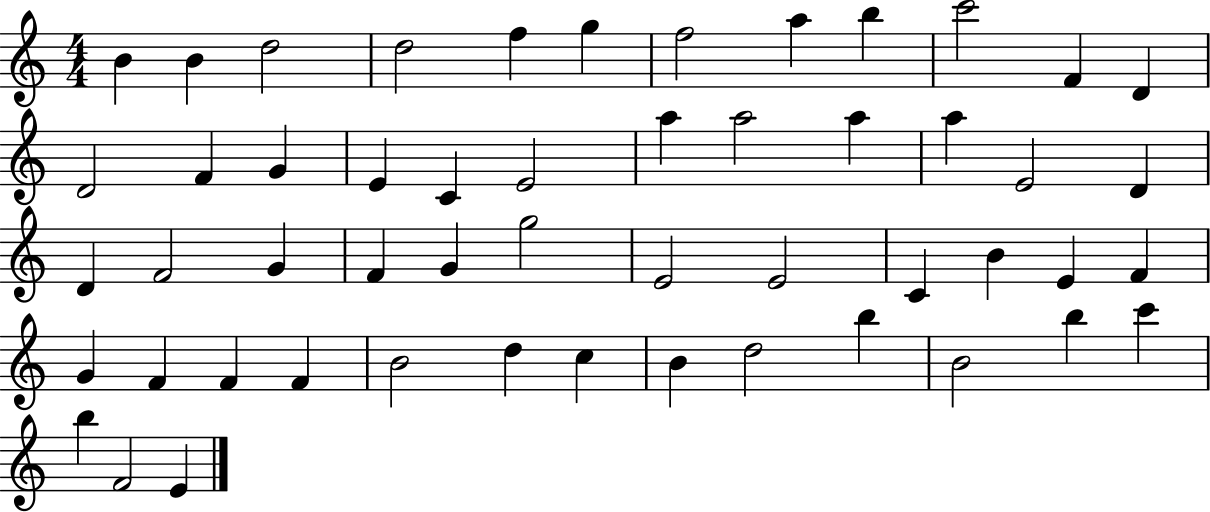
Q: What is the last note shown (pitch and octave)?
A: E4